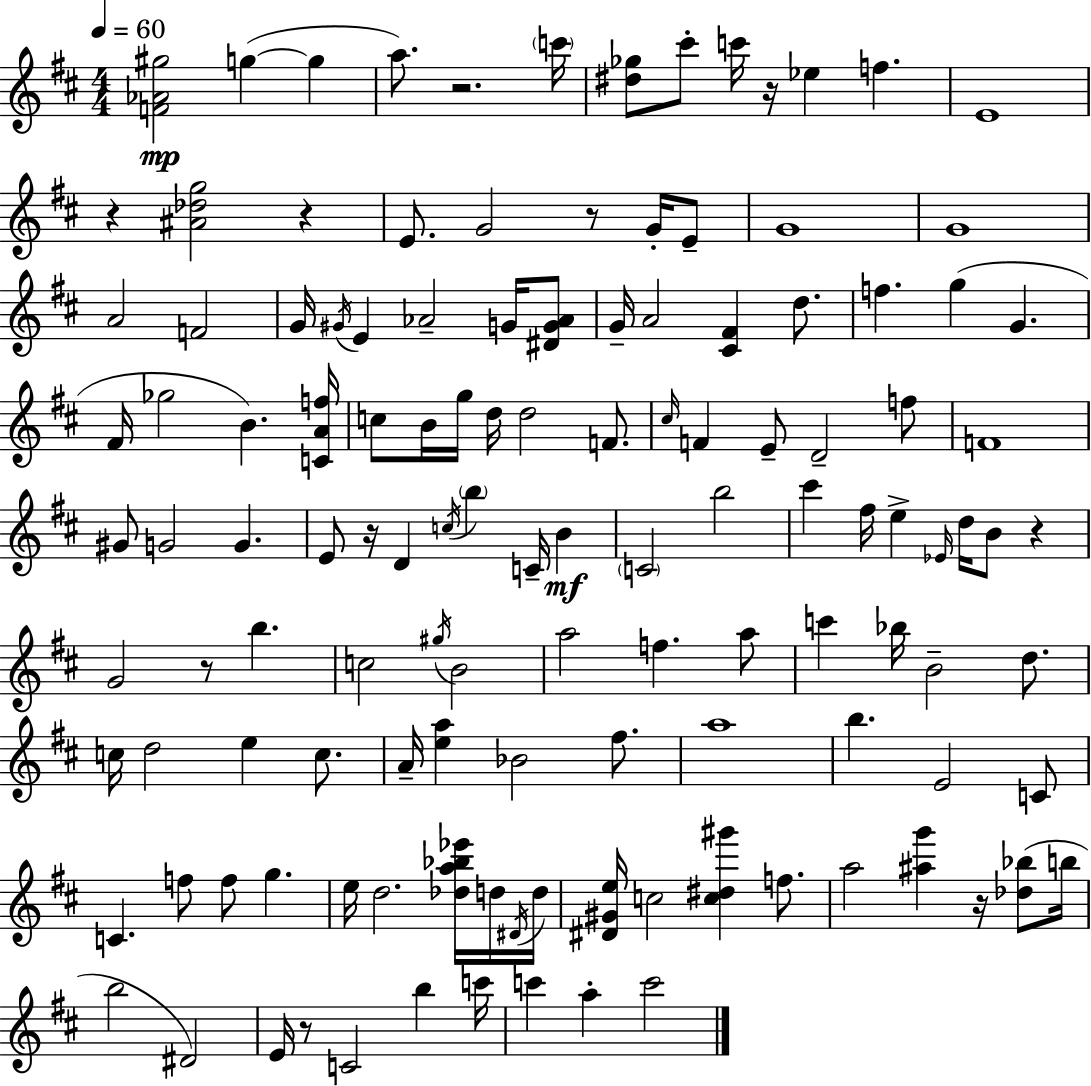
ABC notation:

X:1
T:
M:4/4
L:1/8
Q:1/4=60
K:D
!mp![=F_A^g]4 (=g2- =g2 | a3/2) z6 =c'/2 | [^d_g] .c' =c'/2 z/2 _e2 =f3 | E8 |
z2 [^A_dg]4 z2 | E3/2 G4 z .G/2 !tenuto!E | G8 | G8 |
A4 =F4 | G/2 {/^G/2} E2 !tenuto!_A4 =G/2 [^D=G_A] | !tenuto!G/2 A4 [CF]2 d3/2 | =f3 (g2 G3 |
F/2 _g4 B3) [=CA=f]/2 | =c B/2 g/2 d/2 d4 =F3/2 | {c/2} =F2 !tenuto!E !tenuto!D4 =f | =F8 |
^G =G4 =G3 | E z/2 D2 {/=c/2} b2 !tenuto!=C/2 !mf!B2 | =C4 b4 | c'2 f/2 !accent!e2 {_E/2} d/2 B z2 |
G4 z b3 | =c4 {/^g/2} B4 | a4 =f3 a | =c'2 _b/2 !tenuto!=B4 d3/2 |
=c/2 d4 e2 =c3/2 | !tenuto!A/2 [ea]2 _B4 f3/2 | a8 | b3 E4 =C |
=C3 =f =f g3 | e/2 d6 [_da_b_e']/2 =d/2 {/^D/2} =d/2 | [^D^Ge]/2 =c4 [=c^d^g']2 =f3/2 | a4 [^ag']2 z/2 ([_d_b] =b/2 |
b4 ^D4) | E/2 z =C4 b2 =c'/2 | =c'2 .a2 =c'4 |]